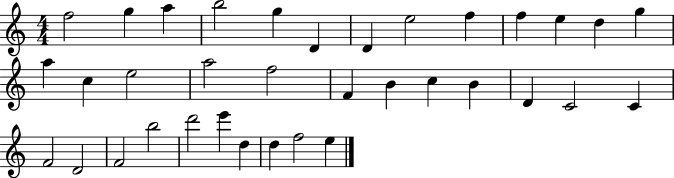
X:1
T:
M:4/4
L:1/8
K:C
f4 g2 a2 | b4 g2 D2 | D2 e4 f2 | f2 e2 d2 g2 |
a2 c2 e4 | a4 f4 | F2 B2 c2 B2 | D2 C4 C2 |
F4 D4 | F4 b4 | d'4 e'2 d2 | d2 f4 e2 |]